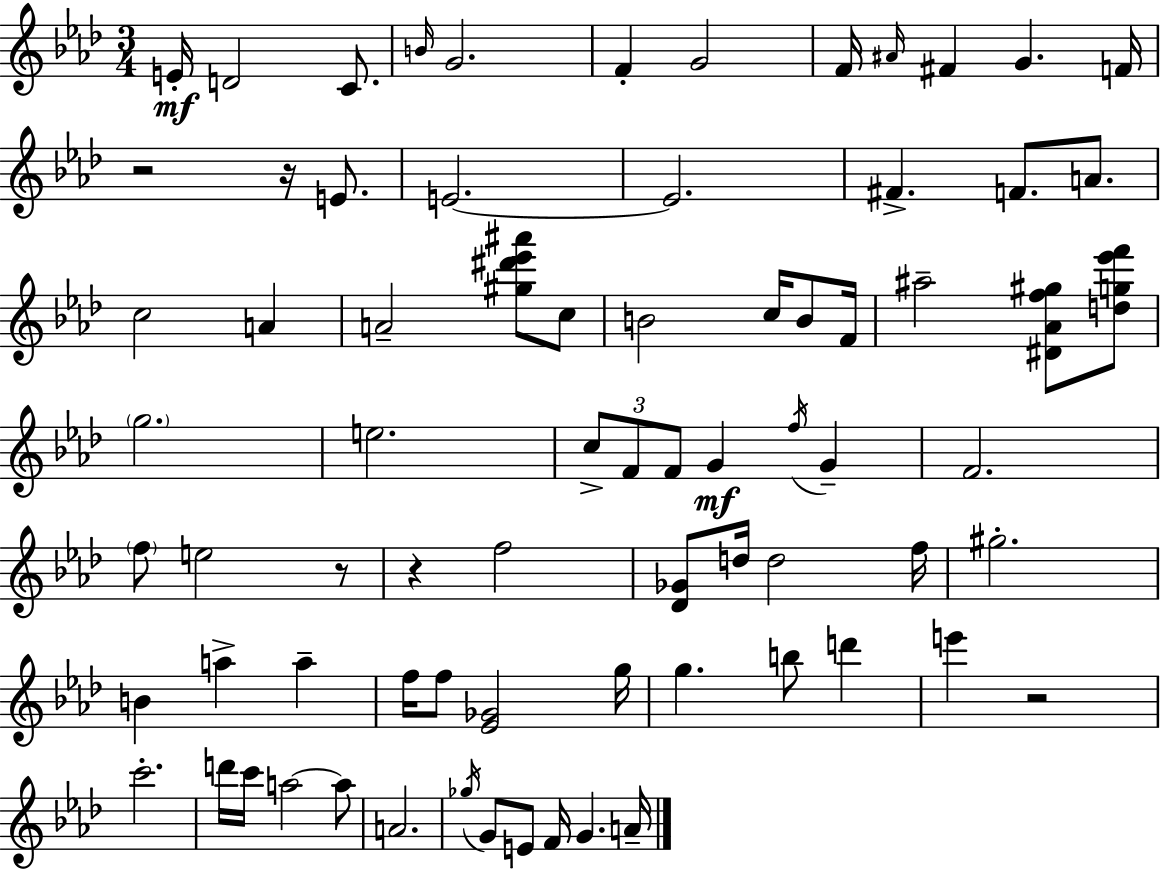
{
  \clef treble
  \numericTimeSignature
  \time 3/4
  \key aes \major
  e'16-.\mf d'2 c'8. | \grace { b'16 } g'2. | f'4-. g'2 | f'16 \grace { ais'16 } fis'4 g'4. f'16 | \break r2 r16 e'8. | e'2.~ | e'2. | fis'4.-> f'8. a'8. | \break c''2 a'4 | a'2-- <gis'' dis''' ees''' ais'''>8 c''8 | b'2 c''16 b'8 f'16 | ais''2-- <dis' aes' f'' gis''>8 <d'' g'' ees''' f'''>8 | \break \parenthesize g''2. | e''2. | \tuplet 3/2 { c''8-> f'8 f'8 } g'4\mf \acciaccatura { f''16 } g'4-- | f'2. | \break \parenthesize f''8 e''2 r8 | r4 f''2 | <des' ges'>8 d''16 d''2 f''16 | gis''2.-. | \break b'4 a''4-> a''4-- | f''16 f''8 <ees' ges'>2 g''16 | g''4. b''8 d'''4 | e'''4 r2 | \break c'''2.-. | d'''16 c'''16 a''2~ a''8 | a'2. | \acciaccatura { ges''16 } g'8 e'8 f'16 g'4. a'16-- | \break \bar "|."
}